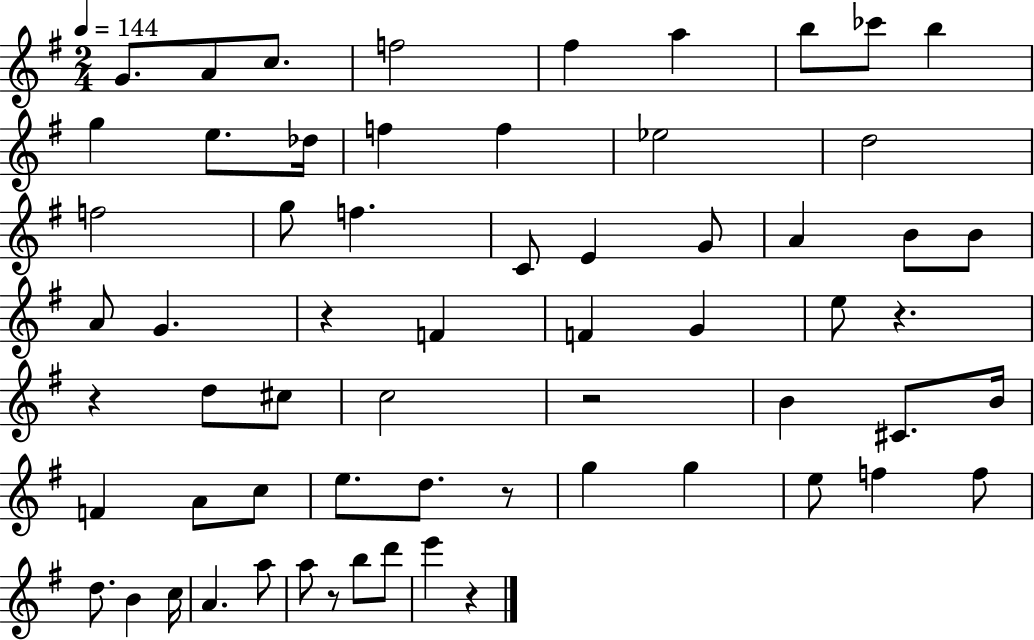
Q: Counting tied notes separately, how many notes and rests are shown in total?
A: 63